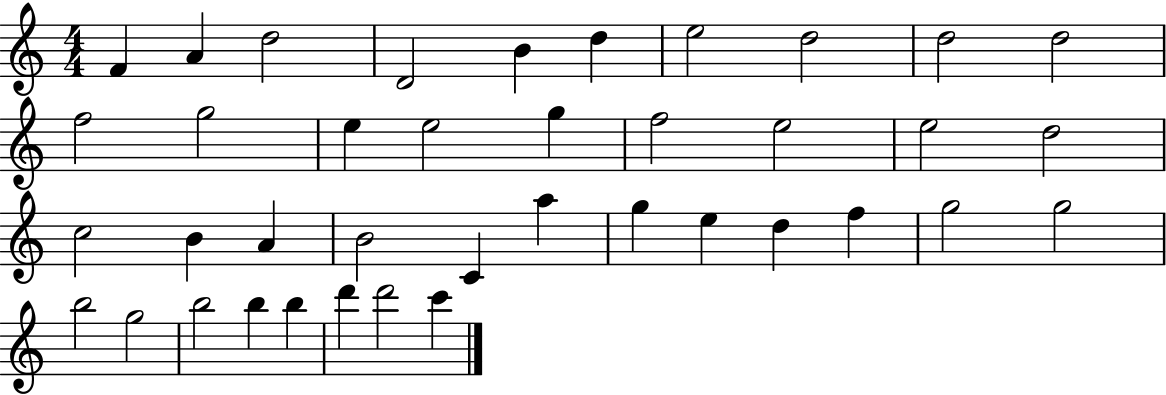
{
  \clef treble
  \numericTimeSignature
  \time 4/4
  \key c \major
  f'4 a'4 d''2 | d'2 b'4 d''4 | e''2 d''2 | d''2 d''2 | \break f''2 g''2 | e''4 e''2 g''4 | f''2 e''2 | e''2 d''2 | \break c''2 b'4 a'4 | b'2 c'4 a''4 | g''4 e''4 d''4 f''4 | g''2 g''2 | \break b''2 g''2 | b''2 b''4 b''4 | d'''4 d'''2 c'''4 | \bar "|."
}